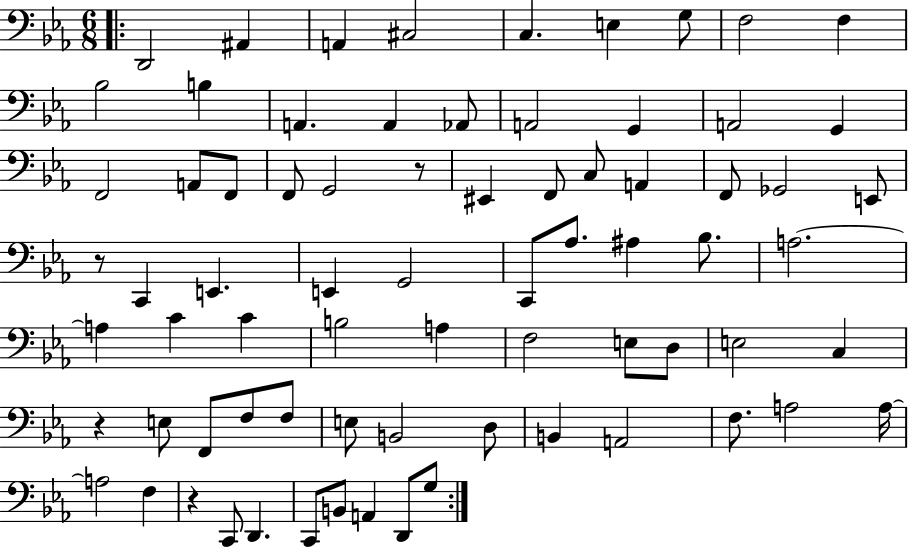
D2/h A#2/q A2/q C#3/h C3/q. E3/q G3/e F3/h F3/q Bb3/h B3/q A2/q. A2/q Ab2/e A2/h G2/q A2/h G2/q F2/h A2/e F2/e F2/e G2/h R/e E#2/q F2/e C3/e A2/q F2/e Gb2/h E2/e R/e C2/q E2/q. E2/q G2/h C2/e Ab3/e. A#3/q Bb3/e. A3/h. A3/q C4/q C4/q B3/h A3/q F3/h E3/e D3/e E3/h C3/q R/q E3/e F2/e F3/e F3/e E3/e B2/h D3/e B2/q A2/h F3/e. A3/h A3/s A3/h F3/q R/q C2/e D2/q. C2/e B2/e A2/q D2/e G3/e